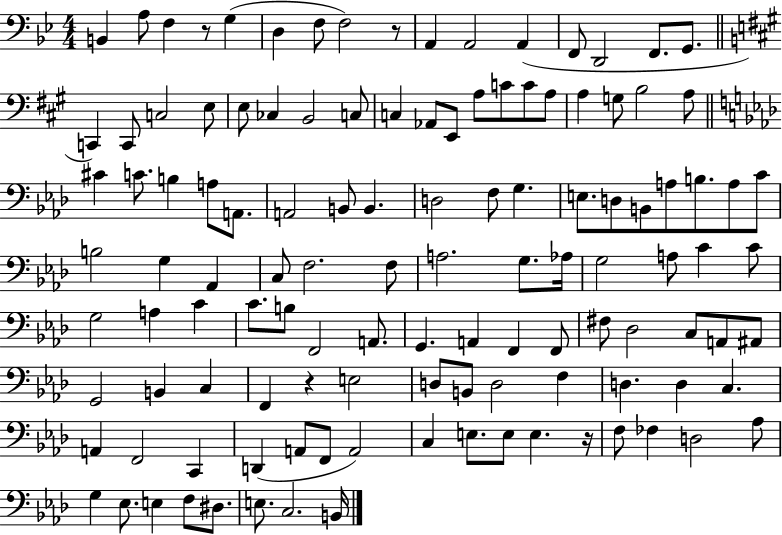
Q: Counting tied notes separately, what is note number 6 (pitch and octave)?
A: F3